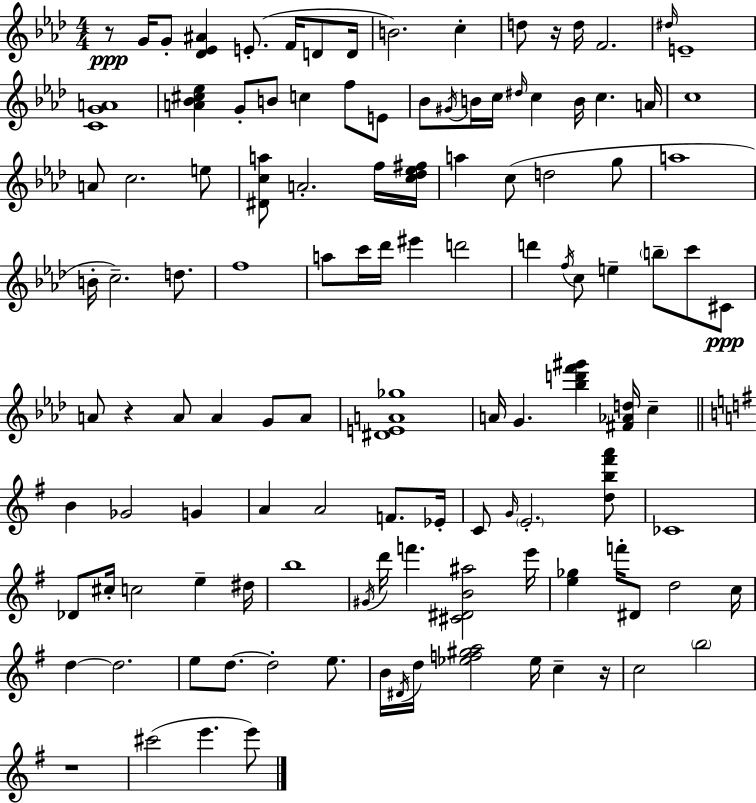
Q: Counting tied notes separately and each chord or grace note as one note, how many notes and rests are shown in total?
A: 120